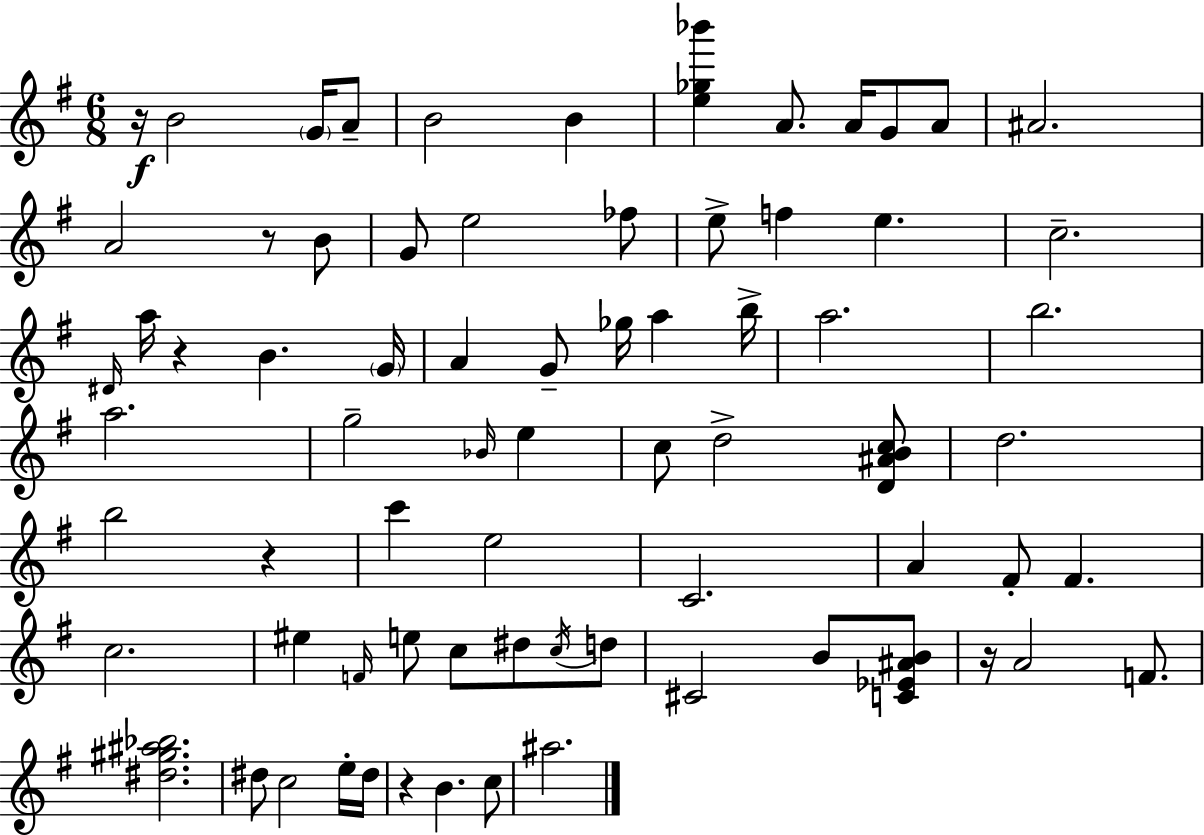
{
  \clef treble
  \numericTimeSignature
  \time 6/8
  \key g \major
  r16\f b'2 \parenthesize g'16 a'8-- | b'2 b'4 | <e'' ges'' bes'''>4 a'8. a'16 g'8 a'8 | ais'2. | \break a'2 r8 b'8 | g'8 e''2 fes''8 | e''8-> f''4 e''4. | c''2.-- | \break \grace { dis'16 } a''16 r4 b'4. \parenthesize g'16 | a'4 g'8-- ges''16 a''4 b''16-> | a''2. | b''2. | \break a''2. | g''2-- \grace { bes'16 } e''4 | c''8 d''2-> <d' ais' b' c''>8 | d''2. | \break b''2 r4 | c'''4 e''2 | c'2. | a'4 fis'8-. fis'4. | \break c''2. | eis''4 \grace { f'16 } e''8 c''8 dis''8 \acciaccatura { c''16 } d''8 | cis'2 b'8 <c' ees' ais' b'>8 | r16 a'2 f'8. | \break <dis'' gis'' ais'' bes''>2. | dis''8 c''2 e''16-. dis''16 | r4 b'4. c''8 | ais''2. | \break \bar "|."
}